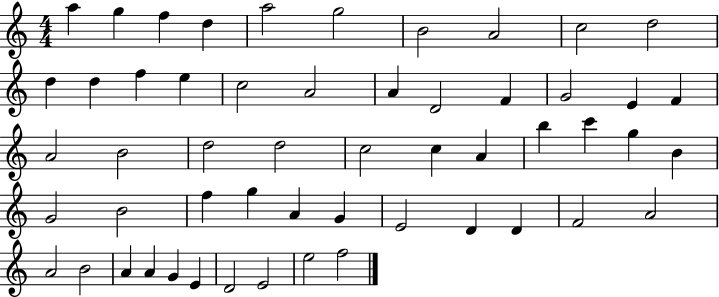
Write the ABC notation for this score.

X:1
T:
M:4/4
L:1/8
K:C
a2 g2 f2 d2 | a4 g4 | B4 A4 | c4 d4 |
d2 d2 f2 e2 | c4 A4 | A2 D4 F2 | G4 E2 F2 |
A4 B4 | d4 d4 | c4 c2 A2 | b2 c'2 g2 B2 |
G4 B4 | f2 g2 A2 G2 | E4 D2 D2 | F4 A4 |
A4 B4 | A2 A2 G2 E2 | D4 E4 | e4 f4 |]